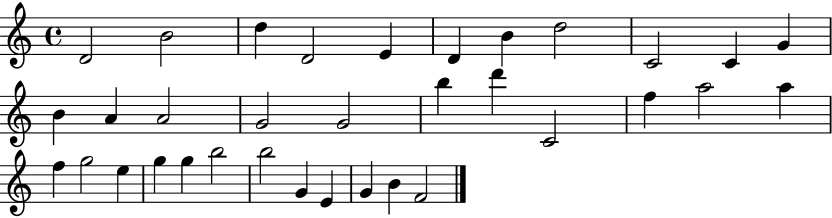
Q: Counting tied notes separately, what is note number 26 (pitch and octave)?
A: G5